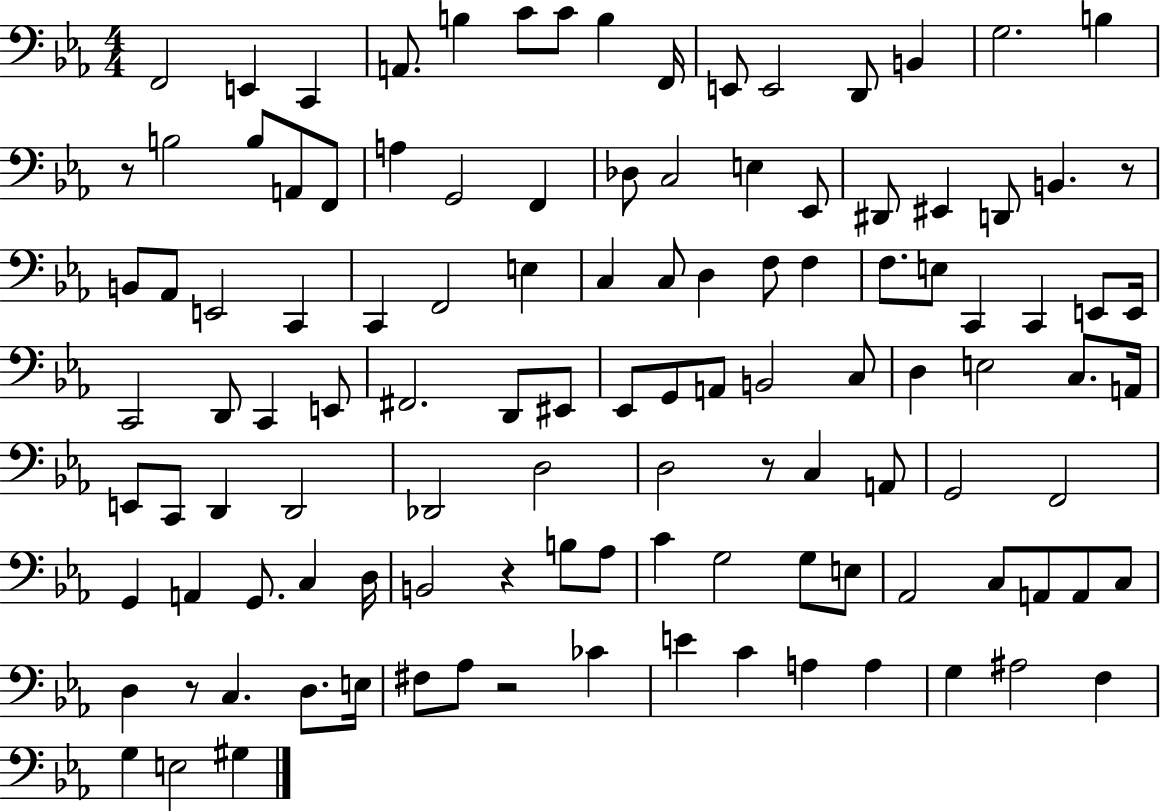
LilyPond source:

{
  \clef bass
  \numericTimeSignature
  \time 4/4
  \key ees \major
  f,2 e,4 c,4 | a,8. b4 c'8 c'8 b4 f,16 | e,8 e,2 d,8 b,4 | g2. b4 | \break r8 b2 b8 a,8 f,8 | a4 g,2 f,4 | des8 c2 e4 ees,8 | dis,8 eis,4 d,8 b,4. r8 | \break b,8 aes,8 e,2 c,4 | c,4 f,2 e4 | c4 c8 d4 f8 f4 | f8. e8 c,4 c,4 e,8 e,16 | \break c,2 d,8 c,4 e,8 | fis,2. d,8 eis,8 | ees,8 g,8 a,8 b,2 c8 | d4 e2 c8. a,16 | \break e,8 c,8 d,4 d,2 | des,2 d2 | d2 r8 c4 a,8 | g,2 f,2 | \break g,4 a,4 g,8. c4 d16 | b,2 r4 b8 aes8 | c'4 g2 g8 e8 | aes,2 c8 a,8 a,8 c8 | \break d4 r8 c4. d8. e16 | fis8 aes8 r2 ces'4 | e'4 c'4 a4 a4 | g4 ais2 f4 | \break g4 e2 gis4 | \bar "|."
}